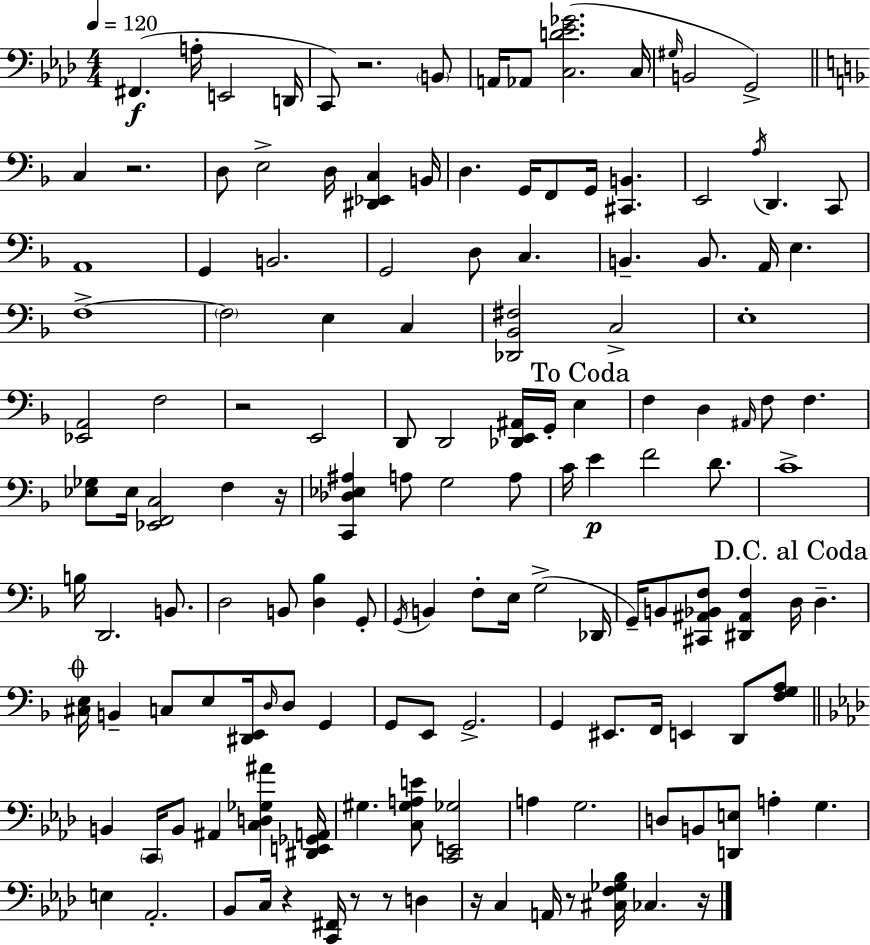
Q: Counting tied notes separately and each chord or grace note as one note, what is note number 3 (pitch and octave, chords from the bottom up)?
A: E2